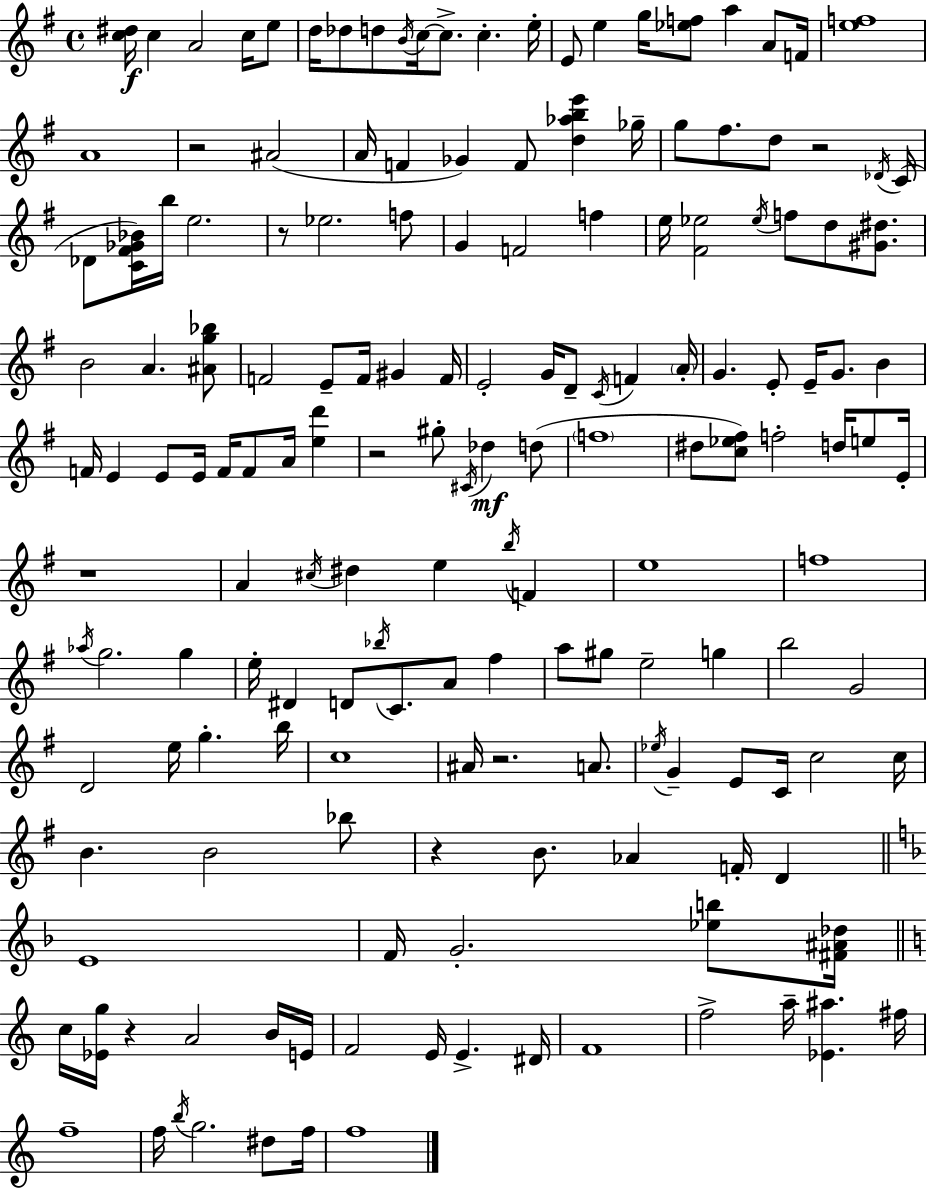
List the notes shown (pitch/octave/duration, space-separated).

[C5,D#5]/s C5/q A4/h C5/s E5/e D5/s Db5/e D5/e {B4/s} C5/s C5/e. C5/q. E5/s E4/e E5/q G5/s [Eb5,F5]/e A5/q A4/e F4/s [E5,F5]/w A4/w R/h A#4/h A4/s F4/q Gb4/q F4/e [D5,Ab5,B5,E6]/q Gb5/s G5/e F#5/e. D5/e R/h {Db4/s} C4/s Db4/e [C4,F#4,Gb4,Bb4]/s B5/s E5/h. R/e Eb5/h. F5/e G4/q F4/h F5/q E5/s [F#4,Eb5]/h {Eb5/s} F5/e D5/e [G#4,D#5]/e. B4/h A4/q. [A#4,G5,Bb5]/e F4/h E4/e F4/s G#4/q F4/s E4/h G4/s D4/e {C4/s} F4/q A4/s G4/q. E4/e E4/s G4/e. B4/q F4/s E4/q E4/e E4/s F4/s F4/e A4/s [E5,D6]/q R/h G#5/e {C#4/s} Db5/q D5/e F5/w D#5/e [C5,Eb5,F#5]/e F5/h D5/s E5/e E4/s R/w A4/q {C#5/s} D#5/q E5/q {B5/s} F4/q E5/w F5/w {Ab5/s} G5/h. G5/q E5/s D#4/q D4/e {Bb5/s} C4/e. A4/e F#5/q A5/e G#5/e E5/h G5/q B5/h G4/h D4/h E5/s G5/q. B5/s C5/w A#4/s R/h. A4/e. {Eb5/s} G4/q E4/e C4/s C5/h C5/s B4/q. B4/h Bb5/e R/q B4/e. Ab4/q F4/s D4/q E4/w F4/s G4/h. [Eb5,B5]/e [F#4,A#4,Db5]/s C5/s [Eb4,G5]/s R/q A4/h B4/s E4/s F4/h E4/s E4/q. D#4/s F4/w F5/h A5/s [Eb4,A#5]/q. F#5/s F5/w F5/s {B5/s} G5/h. D#5/e F5/s F5/w